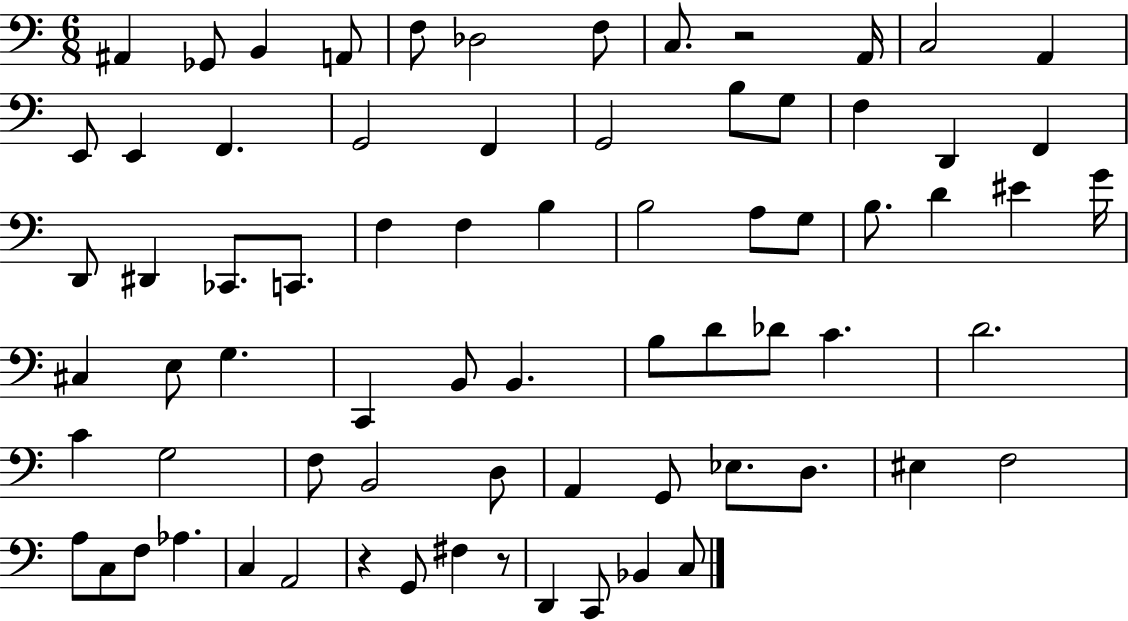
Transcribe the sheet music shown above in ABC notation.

X:1
T:
M:6/8
L:1/8
K:C clef=bass
^A,,2 _G,, B,,2 =A,, | F, _D,4 F, | C,3/2 z4 A,,/2 | C,4 A,,2 |
E,, E,,2 F,,3 | G,,4 F,,2 | G,,4 B, G, | F,2 D,,2 F,,2 |
D,, ^D,,2 _C,,3/2 =C,,3/2 | F,2 F,2 B,2 | B,4 A, G, | B,3/2 D2 ^E2 G/2 |
^C,2 E, G,3 | C,,2 B,, B,,3 | B, D _D C3 | D6 |
C2 G,4 | F, B,,4 D, | A,,2 G,, _E,3/2 D,3/2 | ^E,2 F,4 |
A, C, F, _A,3 | C,2 A,,4 | z2 G,, ^F,2 z | D,,2 C,, _B,,2 C, |]